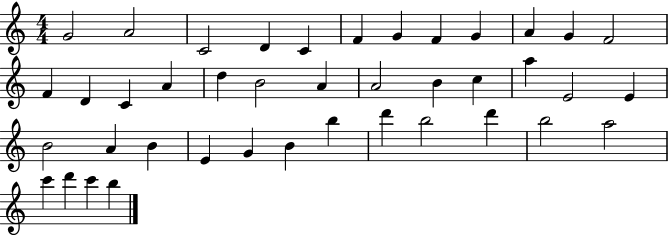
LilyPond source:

{
  \clef treble
  \numericTimeSignature
  \time 4/4
  \key c \major
  g'2 a'2 | c'2 d'4 c'4 | f'4 g'4 f'4 g'4 | a'4 g'4 f'2 | \break f'4 d'4 c'4 a'4 | d''4 b'2 a'4 | a'2 b'4 c''4 | a''4 e'2 e'4 | \break b'2 a'4 b'4 | e'4 g'4 b'4 b''4 | d'''4 b''2 d'''4 | b''2 a''2 | \break c'''4 d'''4 c'''4 b''4 | \bar "|."
}